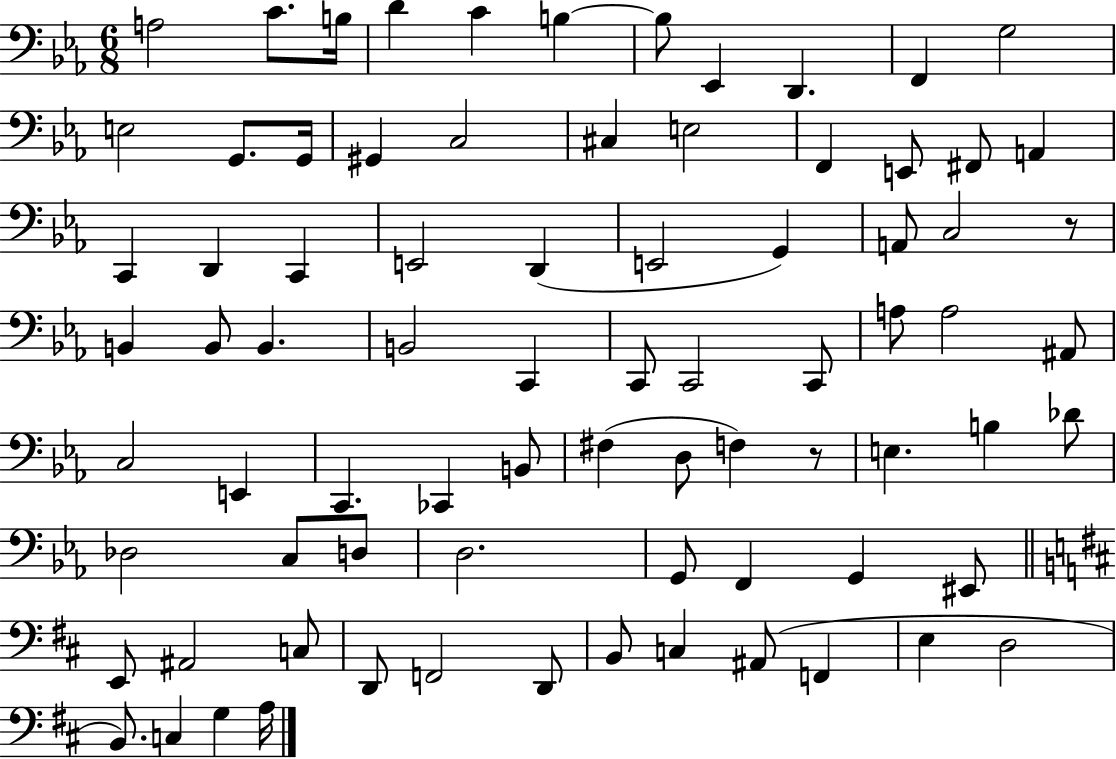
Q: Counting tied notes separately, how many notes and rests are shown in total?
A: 79